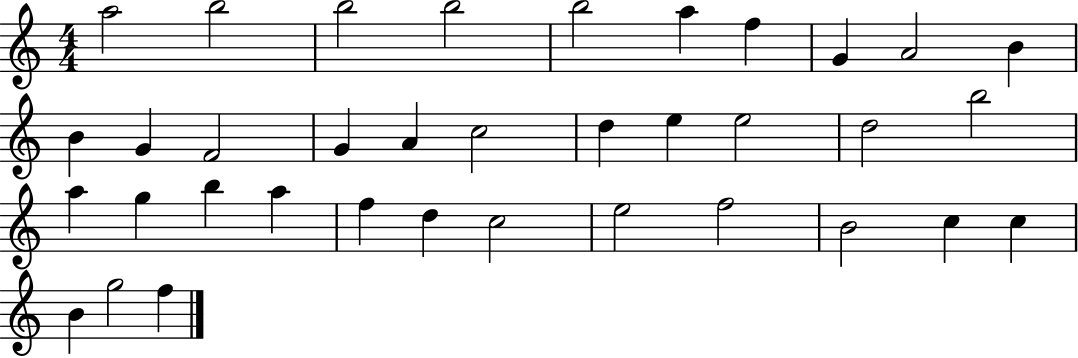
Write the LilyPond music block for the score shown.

{
  \clef treble
  \numericTimeSignature
  \time 4/4
  \key c \major
  a''2 b''2 | b''2 b''2 | b''2 a''4 f''4 | g'4 a'2 b'4 | \break b'4 g'4 f'2 | g'4 a'4 c''2 | d''4 e''4 e''2 | d''2 b''2 | \break a''4 g''4 b''4 a''4 | f''4 d''4 c''2 | e''2 f''2 | b'2 c''4 c''4 | \break b'4 g''2 f''4 | \bar "|."
}